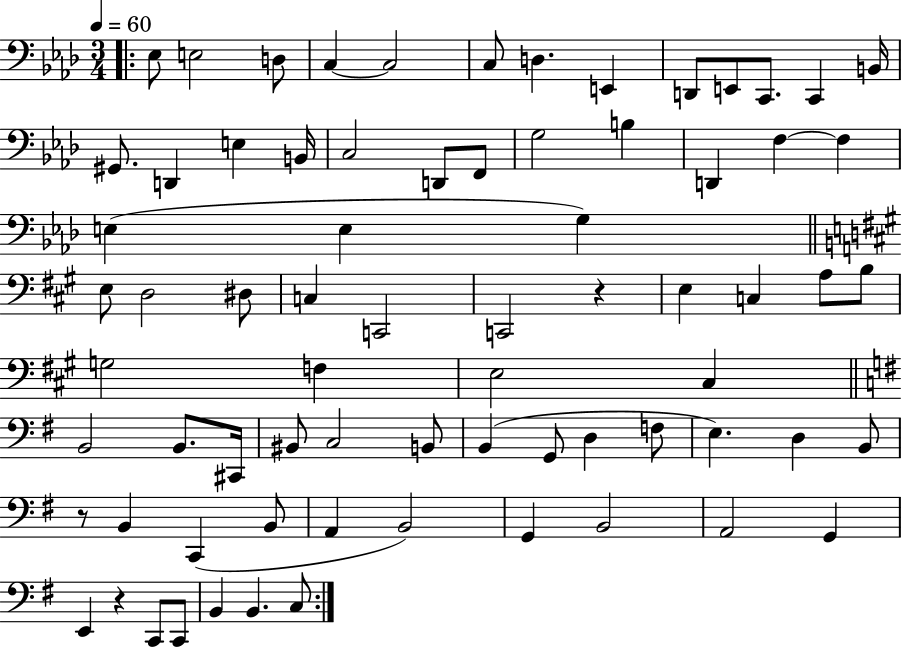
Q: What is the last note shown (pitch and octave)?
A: C3